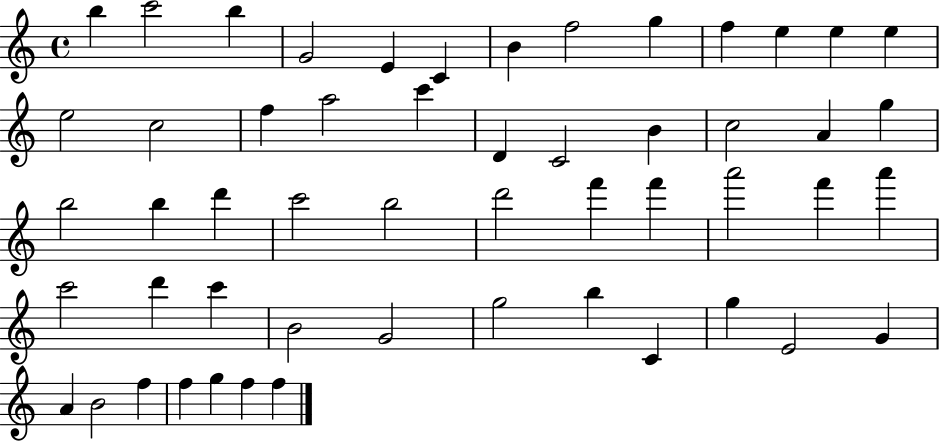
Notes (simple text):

B5/q C6/h B5/q G4/h E4/q C4/q B4/q F5/h G5/q F5/q E5/q E5/q E5/q E5/h C5/h F5/q A5/h C6/q D4/q C4/h B4/q C5/h A4/q G5/q B5/h B5/q D6/q C6/h B5/h D6/h F6/q F6/q A6/h F6/q A6/q C6/h D6/q C6/q B4/h G4/h G5/h B5/q C4/q G5/q E4/h G4/q A4/q B4/h F5/q F5/q G5/q F5/q F5/q